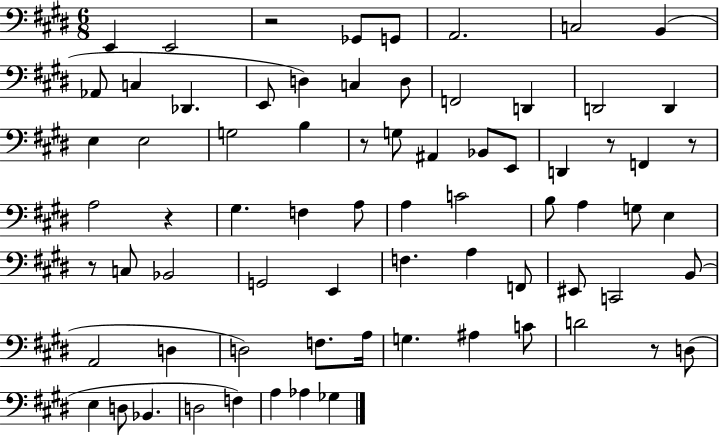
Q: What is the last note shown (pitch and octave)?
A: Gb3